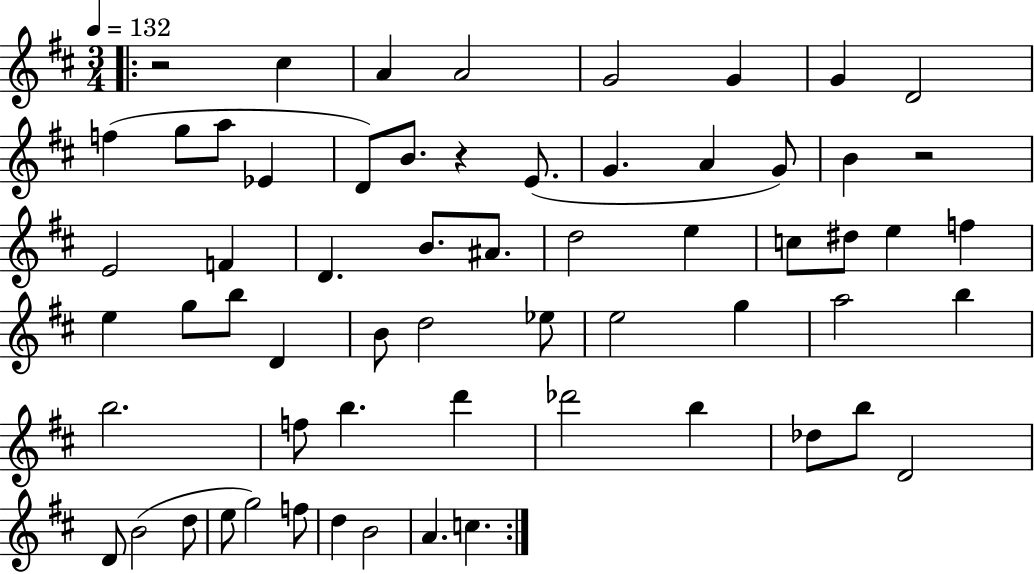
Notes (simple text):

R/h C#5/q A4/q A4/h G4/h G4/q G4/q D4/h F5/q G5/e A5/e Eb4/q D4/e B4/e. R/q E4/e. G4/q. A4/q G4/e B4/q R/h E4/h F4/q D4/q. B4/e. A#4/e. D5/h E5/q C5/e D#5/e E5/q F5/q E5/q G5/e B5/e D4/q B4/e D5/h Eb5/e E5/h G5/q A5/h B5/q B5/h. F5/e B5/q. D6/q Db6/h B5/q Db5/e B5/e D4/h D4/e B4/h D5/e E5/e G5/h F5/e D5/q B4/h A4/q. C5/q.